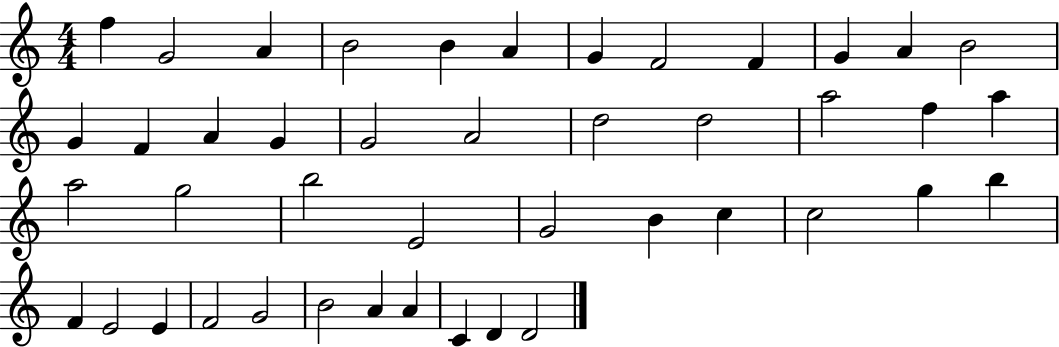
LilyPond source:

{
  \clef treble
  \numericTimeSignature
  \time 4/4
  \key c \major
  f''4 g'2 a'4 | b'2 b'4 a'4 | g'4 f'2 f'4 | g'4 a'4 b'2 | \break g'4 f'4 a'4 g'4 | g'2 a'2 | d''2 d''2 | a''2 f''4 a''4 | \break a''2 g''2 | b''2 e'2 | g'2 b'4 c''4 | c''2 g''4 b''4 | \break f'4 e'2 e'4 | f'2 g'2 | b'2 a'4 a'4 | c'4 d'4 d'2 | \break \bar "|."
}